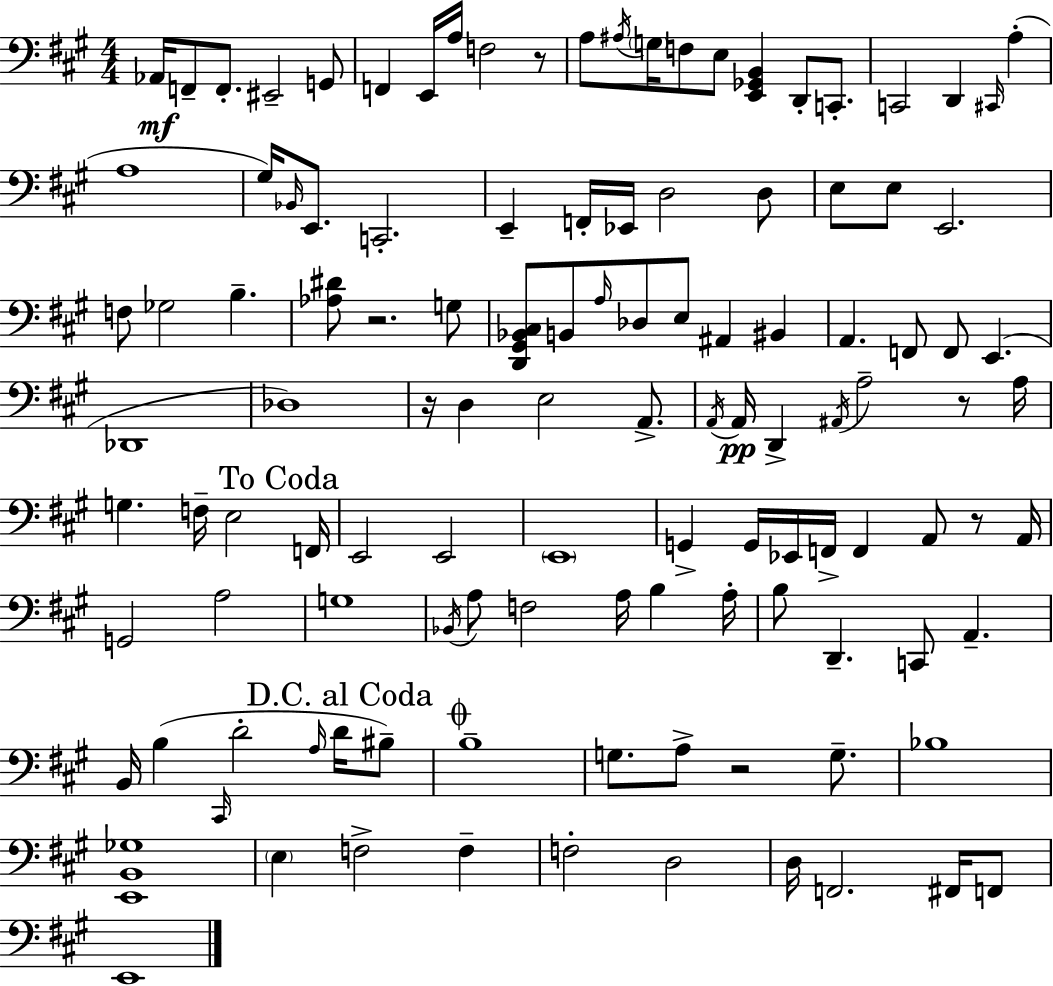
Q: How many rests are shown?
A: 6